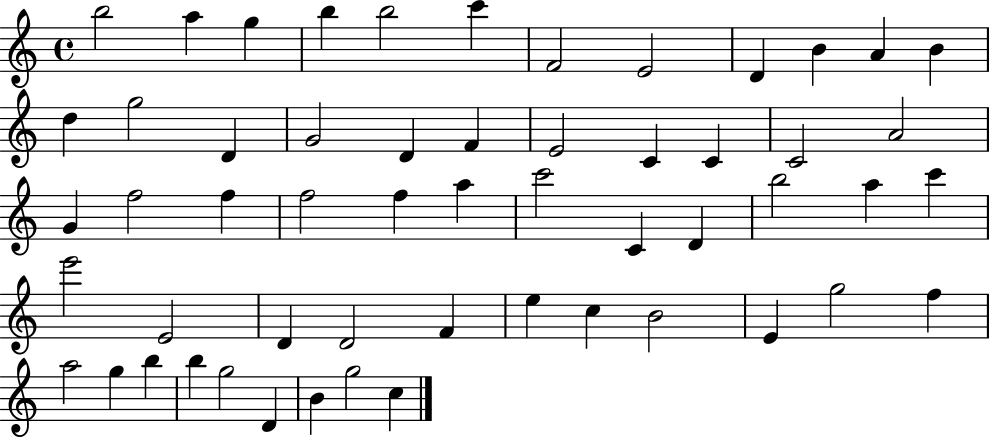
B5/h A5/q G5/q B5/q B5/h C6/q F4/h E4/h D4/q B4/q A4/q B4/q D5/q G5/h D4/q G4/h D4/q F4/q E4/h C4/q C4/q C4/h A4/h G4/q F5/h F5/q F5/h F5/q A5/q C6/h C4/q D4/q B5/h A5/q C6/q E6/h E4/h D4/q D4/h F4/q E5/q C5/q B4/h E4/q G5/h F5/q A5/h G5/q B5/q B5/q G5/h D4/q B4/q G5/h C5/q